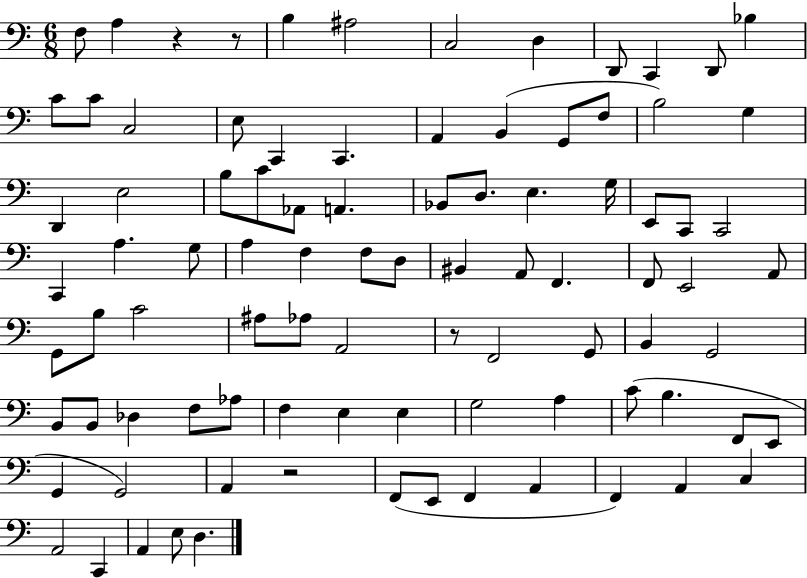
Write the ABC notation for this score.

X:1
T:
M:6/8
L:1/8
K:C clef=bass
F, A,2 z2 z | B,2 ^A,4 | C,4 D,2 | D,, C,,2 D,, _B,2 |
C C C,4 | E, C,,2 C,,3 | A,,2 (B,,2 G,, F, | B,4) G,2 |
D,,2 E,4 | B, C _A,, =A,,3 | _B,, D,3/2 E,3 G,/2 | E,, C,, C,,4 |
C,,2 A,3 G, | A,2 F,2 F, D, | ^B,,2 A,, F,,3 | F,, E,,4 A,, |
G,, B, C4 | ^A, _A, =A,,4 | z F,,4 G,, | B,,2 G,,4 |
B,, B,, _D,2 F, _A, | F,2 E,2 E,2 | G,4 A,2 | (C B,3 F,, E,, |
G,,2 G,,4) | A,,2 z4 | (F,, E,, F,,2 A,,2 | F,,2) A,,2 C,2 |
A,,4 C,,2 | A,,2 E, D,3 |]